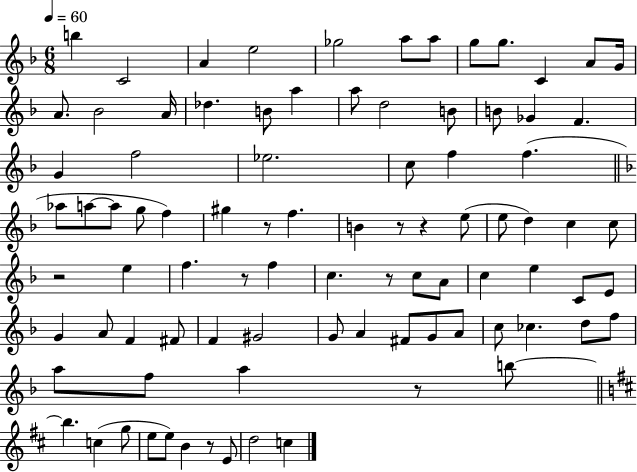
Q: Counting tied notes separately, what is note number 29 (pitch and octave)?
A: F5